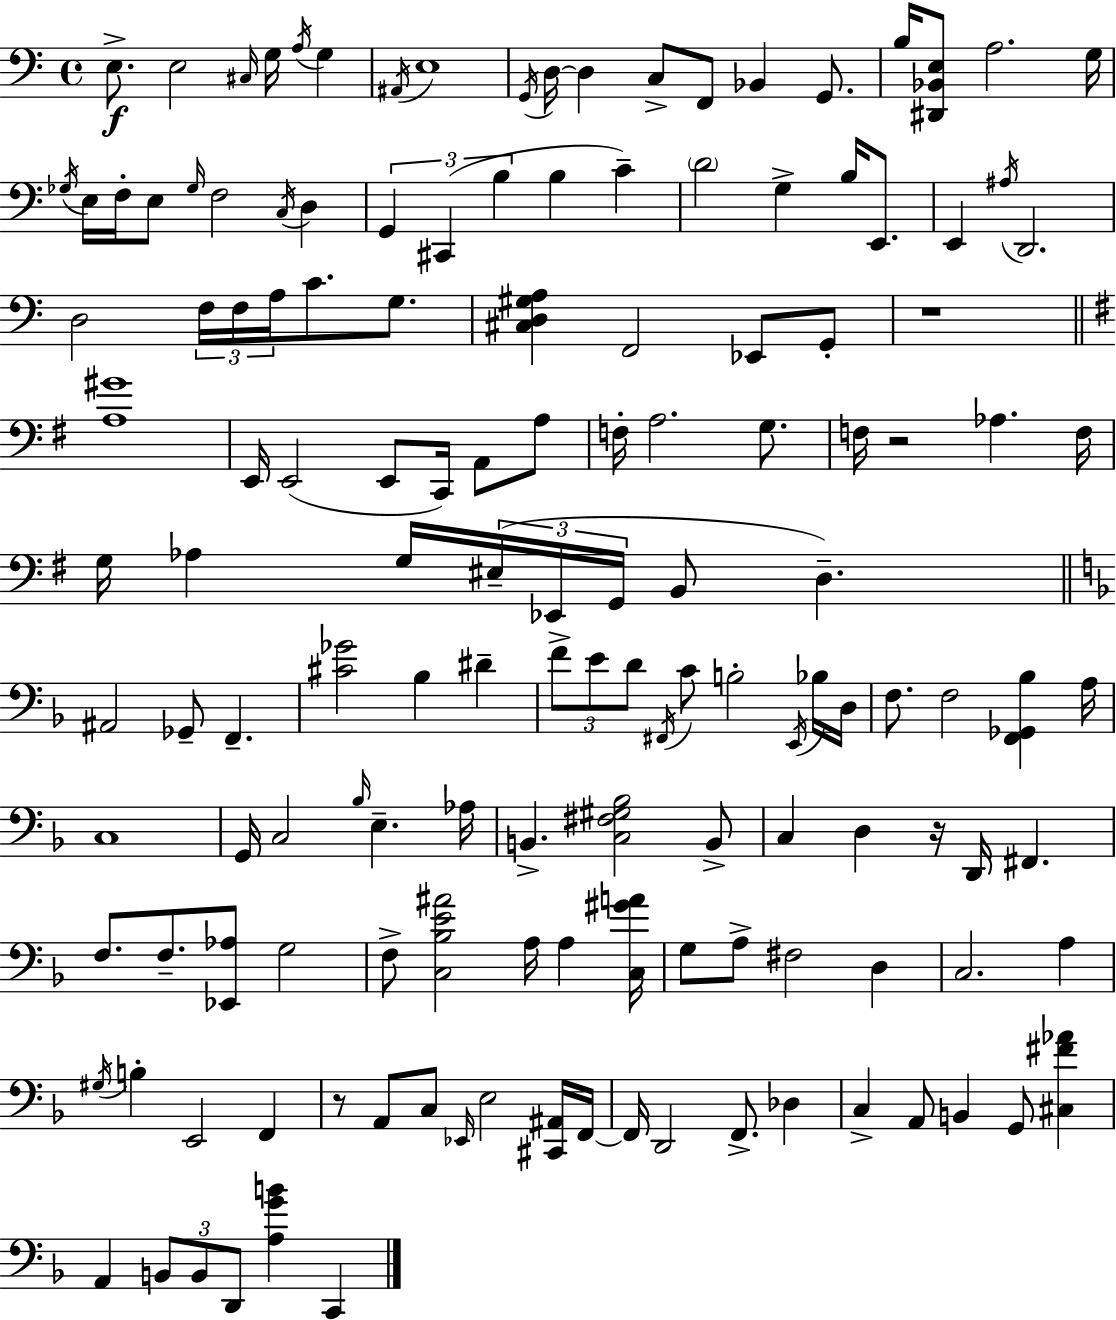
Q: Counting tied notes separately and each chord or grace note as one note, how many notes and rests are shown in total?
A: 146